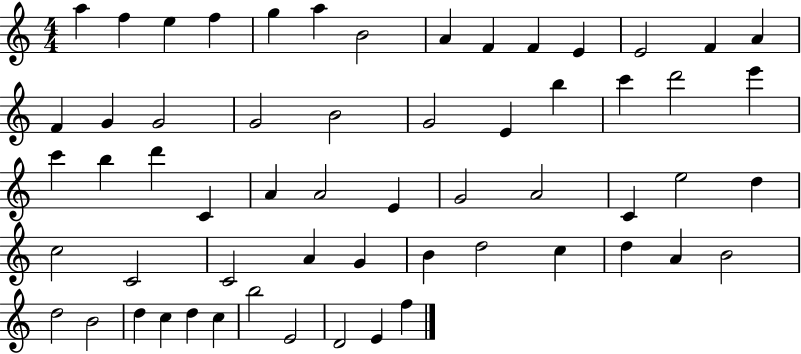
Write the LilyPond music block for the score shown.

{
  \clef treble
  \numericTimeSignature
  \time 4/4
  \key c \major
  a''4 f''4 e''4 f''4 | g''4 a''4 b'2 | a'4 f'4 f'4 e'4 | e'2 f'4 a'4 | \break f'4 g'4 g'2 | g'2 b'2 | g'2 e'4 b''4 | c'''4 d'''2 e'''4 | \break c'''4 b''4 d'''4 c'4 | a'4 a'2 e'4 | g'2 a'2 | c'4 e''2 d''4 | \break c''2 c'2 | c'2 a'4 g'4 | b'4 d''2 c''4 | d''4 a'4 b'2 | \break d''2 b'2 | d''4 c''4 d''4 c''4 | b''2 e'2 | d'2 e'4 f''4 | \break \bar "|."
}